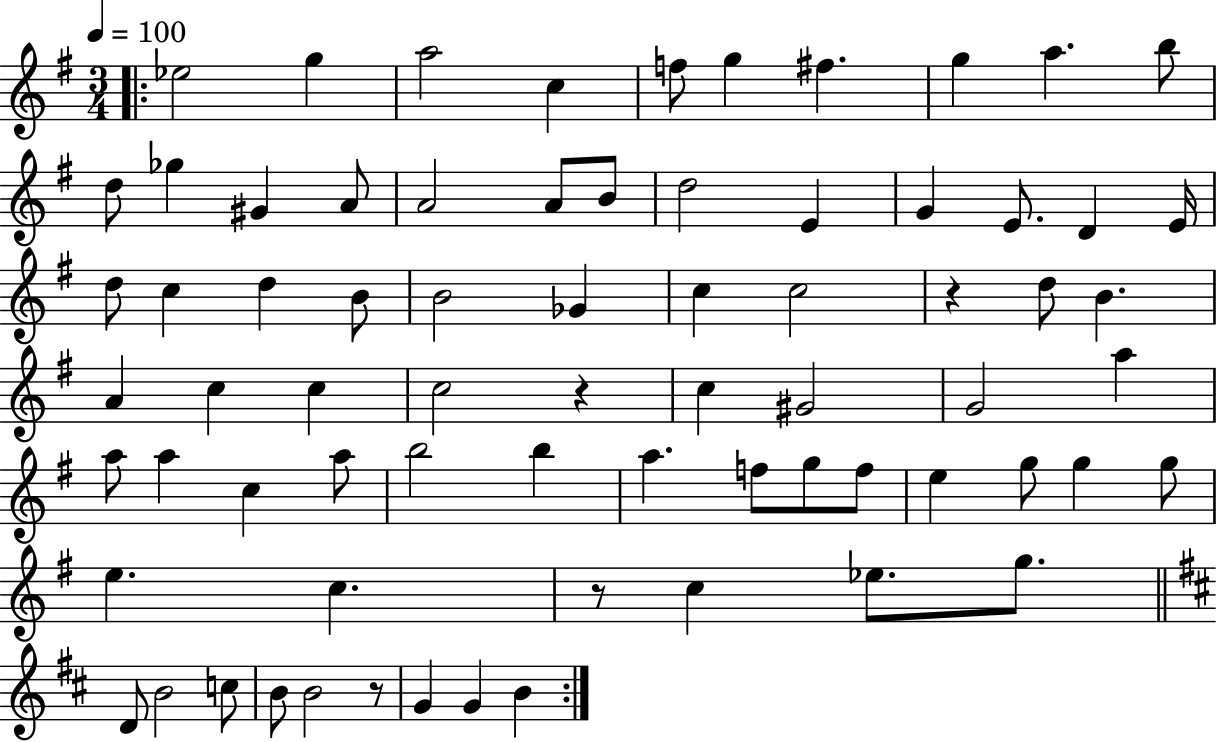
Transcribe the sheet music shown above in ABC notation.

X:1
T:
M:3/4
L:1/8
Q:1/4=100
K:G
|: _e4 g2 | a4 c2 | =f g2 ^f3 | g2 a3 b |
d _g2 ^G2 A | A4 A B | d4 E2 | G2 E3/2 D2 E/2 |
d c2 d2 B | B4 _G2 | c2 c4 | z2 d B3 |
A2 c2 c2 | c4 z2 | c2 ^G4 | G4 a2 |
a a2 c2 a | b4 b2 | a3 =f g =f | e2 g g2 g |
e3 c3 | z c2 _e3/2 g3/2 ||
K:D
D B4 =c | B B4 z | G2 G2 B2 :|